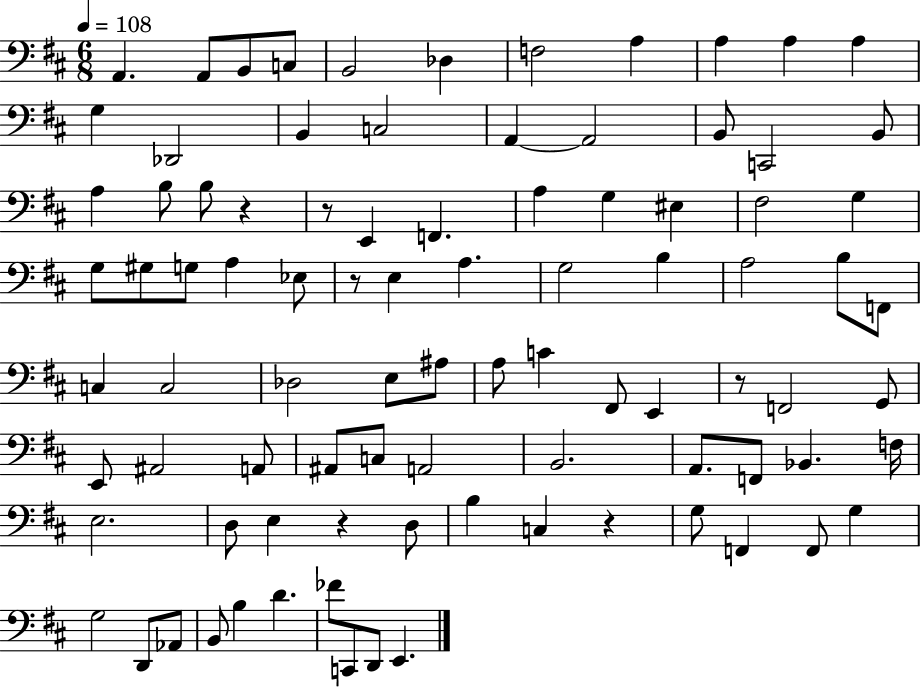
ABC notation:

X:1
T:
M:6/8
L:1/8
Q:1/4=108
K:D clef=bass
A,,3 A,, B,, =C, | B,,4 _D,2 | =F,4 A,2 | A,2 A,2 A,2 |
G,2 _D,,4 | B,,2 =C,4 | A,,2- A,,4 | B,, =C,,4 B,, |
A,2 B, B, z2 | z E,,2 =F,,3 | A,2 G,2 ^E,2 | F,4 G,2 |
G, ^G, =G, A,2 _E, | z E,2 A,3 | G,4 B,2 | A,4 B, =F,, |
=C,2 =C,4 | _D,4 E, ^A, | A, =C2 F,, E,,2 | z =F,,4 G,, |
E,, ^A,,4 =A,, | ^A,, =C, =A,,4 | B,,6 | A,,3/2 =F,, _B,,3 =F,/2 |
E,6 | D, E,2 z2 D, | B,2 =C,2 z2 | G, =F,,2 =F,, G,2 |
G,4 D,, _A,, | B,, B,2 D3 | _F =C,, D,, E,,3 |]